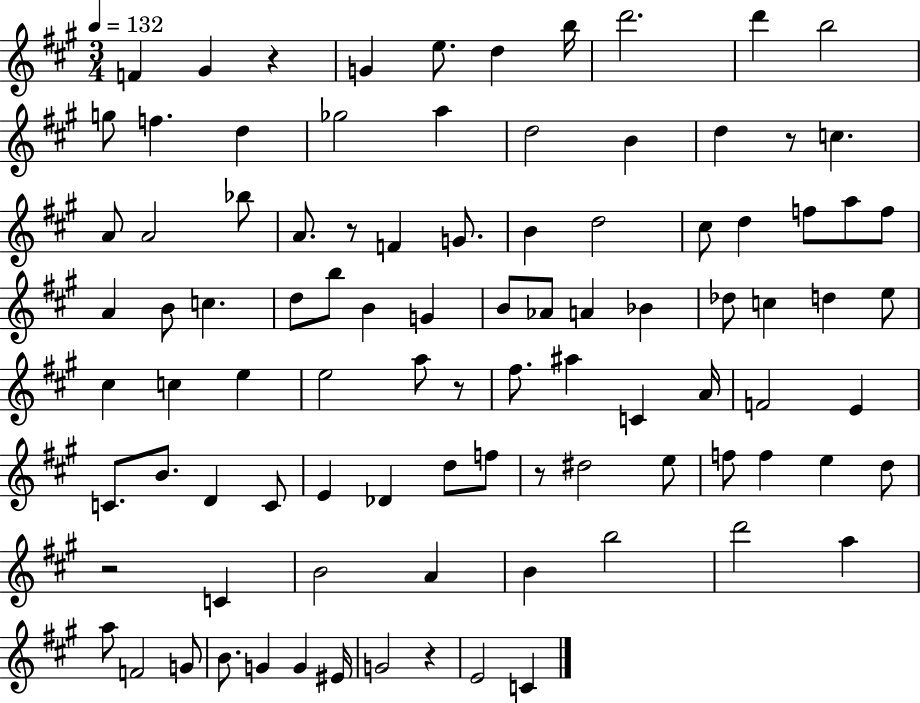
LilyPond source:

{
  \clef treble
  \numericTimeSignature
  \time 3/4
  \key a \major
  \tempo 4 = 132
  f'4 gis'4 r4 | g'4 e''8. d''4 b''16 | d'''2. | d'''4 b''2 | \break g''8 f''4. d''4 | ges''2 a''4 | d''2 b'4 | d''4 r8 c''4. | \break a'8 a'2 bes''8 | a'8. r8 f'4 g'8. | b'4 d''2 | cis''8 d''4 f''8 a''8 f''8 | \break a'4 b'8 c''4. | d''8 b''8 b'4 g'4 | b'8 aes'8 a'4 bes'4 | des''8 c''4 d''4 e''8 | \break cis''4 c''4 e''4 | e''2 a''8 r8 | fis''8. ais''4 c'4 a'16 | f'2 e'4 | \break c'8. b'8. d'4 c'8 | e'4 des'4 d''8 f''8 | r8 dis''2 e''8 | f''8 f''4 e''4 d''8 | \break r2 c'4 | b'2 a'4 | b'4 b''2 | d'''2 a''4 | \break a''8 f'2 g'8 | b'8. g'4 g'4 eis'16 | g'2 r4 | e'2 c'4 | \break \bar "|."
}